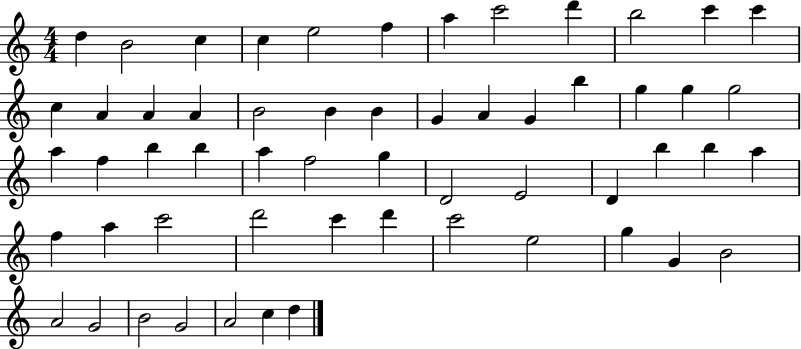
{
  \clef treble
  \numericTimeSignature
  \time 4/4
  \key c \major
  d''4 b'2 c''4 | c''4 e''2 f''4 | a''4 c'''2 d'''4 | b''2 c'''4 c'''4 | \break c''4 a'4 a'4 a'4 | b'2 b'4 b'4 | g'4 a'4 g'4 b''4 | g''4 g''4 g''2 | \break a''4 f''4 b''4 b''4 | a''4 f''2 g''4 | d'2 e'2 | d'4 b''4 b''4 a''4 | \break f''4 a''4 c'''2 | d'''2 c'''4 d'''4 | c'''2 e''2 | g''4 g'4 b'2 | \break a'2 g'2 | b'2 g'2 | a'2 c''4 d''4 | \bar "|."
}